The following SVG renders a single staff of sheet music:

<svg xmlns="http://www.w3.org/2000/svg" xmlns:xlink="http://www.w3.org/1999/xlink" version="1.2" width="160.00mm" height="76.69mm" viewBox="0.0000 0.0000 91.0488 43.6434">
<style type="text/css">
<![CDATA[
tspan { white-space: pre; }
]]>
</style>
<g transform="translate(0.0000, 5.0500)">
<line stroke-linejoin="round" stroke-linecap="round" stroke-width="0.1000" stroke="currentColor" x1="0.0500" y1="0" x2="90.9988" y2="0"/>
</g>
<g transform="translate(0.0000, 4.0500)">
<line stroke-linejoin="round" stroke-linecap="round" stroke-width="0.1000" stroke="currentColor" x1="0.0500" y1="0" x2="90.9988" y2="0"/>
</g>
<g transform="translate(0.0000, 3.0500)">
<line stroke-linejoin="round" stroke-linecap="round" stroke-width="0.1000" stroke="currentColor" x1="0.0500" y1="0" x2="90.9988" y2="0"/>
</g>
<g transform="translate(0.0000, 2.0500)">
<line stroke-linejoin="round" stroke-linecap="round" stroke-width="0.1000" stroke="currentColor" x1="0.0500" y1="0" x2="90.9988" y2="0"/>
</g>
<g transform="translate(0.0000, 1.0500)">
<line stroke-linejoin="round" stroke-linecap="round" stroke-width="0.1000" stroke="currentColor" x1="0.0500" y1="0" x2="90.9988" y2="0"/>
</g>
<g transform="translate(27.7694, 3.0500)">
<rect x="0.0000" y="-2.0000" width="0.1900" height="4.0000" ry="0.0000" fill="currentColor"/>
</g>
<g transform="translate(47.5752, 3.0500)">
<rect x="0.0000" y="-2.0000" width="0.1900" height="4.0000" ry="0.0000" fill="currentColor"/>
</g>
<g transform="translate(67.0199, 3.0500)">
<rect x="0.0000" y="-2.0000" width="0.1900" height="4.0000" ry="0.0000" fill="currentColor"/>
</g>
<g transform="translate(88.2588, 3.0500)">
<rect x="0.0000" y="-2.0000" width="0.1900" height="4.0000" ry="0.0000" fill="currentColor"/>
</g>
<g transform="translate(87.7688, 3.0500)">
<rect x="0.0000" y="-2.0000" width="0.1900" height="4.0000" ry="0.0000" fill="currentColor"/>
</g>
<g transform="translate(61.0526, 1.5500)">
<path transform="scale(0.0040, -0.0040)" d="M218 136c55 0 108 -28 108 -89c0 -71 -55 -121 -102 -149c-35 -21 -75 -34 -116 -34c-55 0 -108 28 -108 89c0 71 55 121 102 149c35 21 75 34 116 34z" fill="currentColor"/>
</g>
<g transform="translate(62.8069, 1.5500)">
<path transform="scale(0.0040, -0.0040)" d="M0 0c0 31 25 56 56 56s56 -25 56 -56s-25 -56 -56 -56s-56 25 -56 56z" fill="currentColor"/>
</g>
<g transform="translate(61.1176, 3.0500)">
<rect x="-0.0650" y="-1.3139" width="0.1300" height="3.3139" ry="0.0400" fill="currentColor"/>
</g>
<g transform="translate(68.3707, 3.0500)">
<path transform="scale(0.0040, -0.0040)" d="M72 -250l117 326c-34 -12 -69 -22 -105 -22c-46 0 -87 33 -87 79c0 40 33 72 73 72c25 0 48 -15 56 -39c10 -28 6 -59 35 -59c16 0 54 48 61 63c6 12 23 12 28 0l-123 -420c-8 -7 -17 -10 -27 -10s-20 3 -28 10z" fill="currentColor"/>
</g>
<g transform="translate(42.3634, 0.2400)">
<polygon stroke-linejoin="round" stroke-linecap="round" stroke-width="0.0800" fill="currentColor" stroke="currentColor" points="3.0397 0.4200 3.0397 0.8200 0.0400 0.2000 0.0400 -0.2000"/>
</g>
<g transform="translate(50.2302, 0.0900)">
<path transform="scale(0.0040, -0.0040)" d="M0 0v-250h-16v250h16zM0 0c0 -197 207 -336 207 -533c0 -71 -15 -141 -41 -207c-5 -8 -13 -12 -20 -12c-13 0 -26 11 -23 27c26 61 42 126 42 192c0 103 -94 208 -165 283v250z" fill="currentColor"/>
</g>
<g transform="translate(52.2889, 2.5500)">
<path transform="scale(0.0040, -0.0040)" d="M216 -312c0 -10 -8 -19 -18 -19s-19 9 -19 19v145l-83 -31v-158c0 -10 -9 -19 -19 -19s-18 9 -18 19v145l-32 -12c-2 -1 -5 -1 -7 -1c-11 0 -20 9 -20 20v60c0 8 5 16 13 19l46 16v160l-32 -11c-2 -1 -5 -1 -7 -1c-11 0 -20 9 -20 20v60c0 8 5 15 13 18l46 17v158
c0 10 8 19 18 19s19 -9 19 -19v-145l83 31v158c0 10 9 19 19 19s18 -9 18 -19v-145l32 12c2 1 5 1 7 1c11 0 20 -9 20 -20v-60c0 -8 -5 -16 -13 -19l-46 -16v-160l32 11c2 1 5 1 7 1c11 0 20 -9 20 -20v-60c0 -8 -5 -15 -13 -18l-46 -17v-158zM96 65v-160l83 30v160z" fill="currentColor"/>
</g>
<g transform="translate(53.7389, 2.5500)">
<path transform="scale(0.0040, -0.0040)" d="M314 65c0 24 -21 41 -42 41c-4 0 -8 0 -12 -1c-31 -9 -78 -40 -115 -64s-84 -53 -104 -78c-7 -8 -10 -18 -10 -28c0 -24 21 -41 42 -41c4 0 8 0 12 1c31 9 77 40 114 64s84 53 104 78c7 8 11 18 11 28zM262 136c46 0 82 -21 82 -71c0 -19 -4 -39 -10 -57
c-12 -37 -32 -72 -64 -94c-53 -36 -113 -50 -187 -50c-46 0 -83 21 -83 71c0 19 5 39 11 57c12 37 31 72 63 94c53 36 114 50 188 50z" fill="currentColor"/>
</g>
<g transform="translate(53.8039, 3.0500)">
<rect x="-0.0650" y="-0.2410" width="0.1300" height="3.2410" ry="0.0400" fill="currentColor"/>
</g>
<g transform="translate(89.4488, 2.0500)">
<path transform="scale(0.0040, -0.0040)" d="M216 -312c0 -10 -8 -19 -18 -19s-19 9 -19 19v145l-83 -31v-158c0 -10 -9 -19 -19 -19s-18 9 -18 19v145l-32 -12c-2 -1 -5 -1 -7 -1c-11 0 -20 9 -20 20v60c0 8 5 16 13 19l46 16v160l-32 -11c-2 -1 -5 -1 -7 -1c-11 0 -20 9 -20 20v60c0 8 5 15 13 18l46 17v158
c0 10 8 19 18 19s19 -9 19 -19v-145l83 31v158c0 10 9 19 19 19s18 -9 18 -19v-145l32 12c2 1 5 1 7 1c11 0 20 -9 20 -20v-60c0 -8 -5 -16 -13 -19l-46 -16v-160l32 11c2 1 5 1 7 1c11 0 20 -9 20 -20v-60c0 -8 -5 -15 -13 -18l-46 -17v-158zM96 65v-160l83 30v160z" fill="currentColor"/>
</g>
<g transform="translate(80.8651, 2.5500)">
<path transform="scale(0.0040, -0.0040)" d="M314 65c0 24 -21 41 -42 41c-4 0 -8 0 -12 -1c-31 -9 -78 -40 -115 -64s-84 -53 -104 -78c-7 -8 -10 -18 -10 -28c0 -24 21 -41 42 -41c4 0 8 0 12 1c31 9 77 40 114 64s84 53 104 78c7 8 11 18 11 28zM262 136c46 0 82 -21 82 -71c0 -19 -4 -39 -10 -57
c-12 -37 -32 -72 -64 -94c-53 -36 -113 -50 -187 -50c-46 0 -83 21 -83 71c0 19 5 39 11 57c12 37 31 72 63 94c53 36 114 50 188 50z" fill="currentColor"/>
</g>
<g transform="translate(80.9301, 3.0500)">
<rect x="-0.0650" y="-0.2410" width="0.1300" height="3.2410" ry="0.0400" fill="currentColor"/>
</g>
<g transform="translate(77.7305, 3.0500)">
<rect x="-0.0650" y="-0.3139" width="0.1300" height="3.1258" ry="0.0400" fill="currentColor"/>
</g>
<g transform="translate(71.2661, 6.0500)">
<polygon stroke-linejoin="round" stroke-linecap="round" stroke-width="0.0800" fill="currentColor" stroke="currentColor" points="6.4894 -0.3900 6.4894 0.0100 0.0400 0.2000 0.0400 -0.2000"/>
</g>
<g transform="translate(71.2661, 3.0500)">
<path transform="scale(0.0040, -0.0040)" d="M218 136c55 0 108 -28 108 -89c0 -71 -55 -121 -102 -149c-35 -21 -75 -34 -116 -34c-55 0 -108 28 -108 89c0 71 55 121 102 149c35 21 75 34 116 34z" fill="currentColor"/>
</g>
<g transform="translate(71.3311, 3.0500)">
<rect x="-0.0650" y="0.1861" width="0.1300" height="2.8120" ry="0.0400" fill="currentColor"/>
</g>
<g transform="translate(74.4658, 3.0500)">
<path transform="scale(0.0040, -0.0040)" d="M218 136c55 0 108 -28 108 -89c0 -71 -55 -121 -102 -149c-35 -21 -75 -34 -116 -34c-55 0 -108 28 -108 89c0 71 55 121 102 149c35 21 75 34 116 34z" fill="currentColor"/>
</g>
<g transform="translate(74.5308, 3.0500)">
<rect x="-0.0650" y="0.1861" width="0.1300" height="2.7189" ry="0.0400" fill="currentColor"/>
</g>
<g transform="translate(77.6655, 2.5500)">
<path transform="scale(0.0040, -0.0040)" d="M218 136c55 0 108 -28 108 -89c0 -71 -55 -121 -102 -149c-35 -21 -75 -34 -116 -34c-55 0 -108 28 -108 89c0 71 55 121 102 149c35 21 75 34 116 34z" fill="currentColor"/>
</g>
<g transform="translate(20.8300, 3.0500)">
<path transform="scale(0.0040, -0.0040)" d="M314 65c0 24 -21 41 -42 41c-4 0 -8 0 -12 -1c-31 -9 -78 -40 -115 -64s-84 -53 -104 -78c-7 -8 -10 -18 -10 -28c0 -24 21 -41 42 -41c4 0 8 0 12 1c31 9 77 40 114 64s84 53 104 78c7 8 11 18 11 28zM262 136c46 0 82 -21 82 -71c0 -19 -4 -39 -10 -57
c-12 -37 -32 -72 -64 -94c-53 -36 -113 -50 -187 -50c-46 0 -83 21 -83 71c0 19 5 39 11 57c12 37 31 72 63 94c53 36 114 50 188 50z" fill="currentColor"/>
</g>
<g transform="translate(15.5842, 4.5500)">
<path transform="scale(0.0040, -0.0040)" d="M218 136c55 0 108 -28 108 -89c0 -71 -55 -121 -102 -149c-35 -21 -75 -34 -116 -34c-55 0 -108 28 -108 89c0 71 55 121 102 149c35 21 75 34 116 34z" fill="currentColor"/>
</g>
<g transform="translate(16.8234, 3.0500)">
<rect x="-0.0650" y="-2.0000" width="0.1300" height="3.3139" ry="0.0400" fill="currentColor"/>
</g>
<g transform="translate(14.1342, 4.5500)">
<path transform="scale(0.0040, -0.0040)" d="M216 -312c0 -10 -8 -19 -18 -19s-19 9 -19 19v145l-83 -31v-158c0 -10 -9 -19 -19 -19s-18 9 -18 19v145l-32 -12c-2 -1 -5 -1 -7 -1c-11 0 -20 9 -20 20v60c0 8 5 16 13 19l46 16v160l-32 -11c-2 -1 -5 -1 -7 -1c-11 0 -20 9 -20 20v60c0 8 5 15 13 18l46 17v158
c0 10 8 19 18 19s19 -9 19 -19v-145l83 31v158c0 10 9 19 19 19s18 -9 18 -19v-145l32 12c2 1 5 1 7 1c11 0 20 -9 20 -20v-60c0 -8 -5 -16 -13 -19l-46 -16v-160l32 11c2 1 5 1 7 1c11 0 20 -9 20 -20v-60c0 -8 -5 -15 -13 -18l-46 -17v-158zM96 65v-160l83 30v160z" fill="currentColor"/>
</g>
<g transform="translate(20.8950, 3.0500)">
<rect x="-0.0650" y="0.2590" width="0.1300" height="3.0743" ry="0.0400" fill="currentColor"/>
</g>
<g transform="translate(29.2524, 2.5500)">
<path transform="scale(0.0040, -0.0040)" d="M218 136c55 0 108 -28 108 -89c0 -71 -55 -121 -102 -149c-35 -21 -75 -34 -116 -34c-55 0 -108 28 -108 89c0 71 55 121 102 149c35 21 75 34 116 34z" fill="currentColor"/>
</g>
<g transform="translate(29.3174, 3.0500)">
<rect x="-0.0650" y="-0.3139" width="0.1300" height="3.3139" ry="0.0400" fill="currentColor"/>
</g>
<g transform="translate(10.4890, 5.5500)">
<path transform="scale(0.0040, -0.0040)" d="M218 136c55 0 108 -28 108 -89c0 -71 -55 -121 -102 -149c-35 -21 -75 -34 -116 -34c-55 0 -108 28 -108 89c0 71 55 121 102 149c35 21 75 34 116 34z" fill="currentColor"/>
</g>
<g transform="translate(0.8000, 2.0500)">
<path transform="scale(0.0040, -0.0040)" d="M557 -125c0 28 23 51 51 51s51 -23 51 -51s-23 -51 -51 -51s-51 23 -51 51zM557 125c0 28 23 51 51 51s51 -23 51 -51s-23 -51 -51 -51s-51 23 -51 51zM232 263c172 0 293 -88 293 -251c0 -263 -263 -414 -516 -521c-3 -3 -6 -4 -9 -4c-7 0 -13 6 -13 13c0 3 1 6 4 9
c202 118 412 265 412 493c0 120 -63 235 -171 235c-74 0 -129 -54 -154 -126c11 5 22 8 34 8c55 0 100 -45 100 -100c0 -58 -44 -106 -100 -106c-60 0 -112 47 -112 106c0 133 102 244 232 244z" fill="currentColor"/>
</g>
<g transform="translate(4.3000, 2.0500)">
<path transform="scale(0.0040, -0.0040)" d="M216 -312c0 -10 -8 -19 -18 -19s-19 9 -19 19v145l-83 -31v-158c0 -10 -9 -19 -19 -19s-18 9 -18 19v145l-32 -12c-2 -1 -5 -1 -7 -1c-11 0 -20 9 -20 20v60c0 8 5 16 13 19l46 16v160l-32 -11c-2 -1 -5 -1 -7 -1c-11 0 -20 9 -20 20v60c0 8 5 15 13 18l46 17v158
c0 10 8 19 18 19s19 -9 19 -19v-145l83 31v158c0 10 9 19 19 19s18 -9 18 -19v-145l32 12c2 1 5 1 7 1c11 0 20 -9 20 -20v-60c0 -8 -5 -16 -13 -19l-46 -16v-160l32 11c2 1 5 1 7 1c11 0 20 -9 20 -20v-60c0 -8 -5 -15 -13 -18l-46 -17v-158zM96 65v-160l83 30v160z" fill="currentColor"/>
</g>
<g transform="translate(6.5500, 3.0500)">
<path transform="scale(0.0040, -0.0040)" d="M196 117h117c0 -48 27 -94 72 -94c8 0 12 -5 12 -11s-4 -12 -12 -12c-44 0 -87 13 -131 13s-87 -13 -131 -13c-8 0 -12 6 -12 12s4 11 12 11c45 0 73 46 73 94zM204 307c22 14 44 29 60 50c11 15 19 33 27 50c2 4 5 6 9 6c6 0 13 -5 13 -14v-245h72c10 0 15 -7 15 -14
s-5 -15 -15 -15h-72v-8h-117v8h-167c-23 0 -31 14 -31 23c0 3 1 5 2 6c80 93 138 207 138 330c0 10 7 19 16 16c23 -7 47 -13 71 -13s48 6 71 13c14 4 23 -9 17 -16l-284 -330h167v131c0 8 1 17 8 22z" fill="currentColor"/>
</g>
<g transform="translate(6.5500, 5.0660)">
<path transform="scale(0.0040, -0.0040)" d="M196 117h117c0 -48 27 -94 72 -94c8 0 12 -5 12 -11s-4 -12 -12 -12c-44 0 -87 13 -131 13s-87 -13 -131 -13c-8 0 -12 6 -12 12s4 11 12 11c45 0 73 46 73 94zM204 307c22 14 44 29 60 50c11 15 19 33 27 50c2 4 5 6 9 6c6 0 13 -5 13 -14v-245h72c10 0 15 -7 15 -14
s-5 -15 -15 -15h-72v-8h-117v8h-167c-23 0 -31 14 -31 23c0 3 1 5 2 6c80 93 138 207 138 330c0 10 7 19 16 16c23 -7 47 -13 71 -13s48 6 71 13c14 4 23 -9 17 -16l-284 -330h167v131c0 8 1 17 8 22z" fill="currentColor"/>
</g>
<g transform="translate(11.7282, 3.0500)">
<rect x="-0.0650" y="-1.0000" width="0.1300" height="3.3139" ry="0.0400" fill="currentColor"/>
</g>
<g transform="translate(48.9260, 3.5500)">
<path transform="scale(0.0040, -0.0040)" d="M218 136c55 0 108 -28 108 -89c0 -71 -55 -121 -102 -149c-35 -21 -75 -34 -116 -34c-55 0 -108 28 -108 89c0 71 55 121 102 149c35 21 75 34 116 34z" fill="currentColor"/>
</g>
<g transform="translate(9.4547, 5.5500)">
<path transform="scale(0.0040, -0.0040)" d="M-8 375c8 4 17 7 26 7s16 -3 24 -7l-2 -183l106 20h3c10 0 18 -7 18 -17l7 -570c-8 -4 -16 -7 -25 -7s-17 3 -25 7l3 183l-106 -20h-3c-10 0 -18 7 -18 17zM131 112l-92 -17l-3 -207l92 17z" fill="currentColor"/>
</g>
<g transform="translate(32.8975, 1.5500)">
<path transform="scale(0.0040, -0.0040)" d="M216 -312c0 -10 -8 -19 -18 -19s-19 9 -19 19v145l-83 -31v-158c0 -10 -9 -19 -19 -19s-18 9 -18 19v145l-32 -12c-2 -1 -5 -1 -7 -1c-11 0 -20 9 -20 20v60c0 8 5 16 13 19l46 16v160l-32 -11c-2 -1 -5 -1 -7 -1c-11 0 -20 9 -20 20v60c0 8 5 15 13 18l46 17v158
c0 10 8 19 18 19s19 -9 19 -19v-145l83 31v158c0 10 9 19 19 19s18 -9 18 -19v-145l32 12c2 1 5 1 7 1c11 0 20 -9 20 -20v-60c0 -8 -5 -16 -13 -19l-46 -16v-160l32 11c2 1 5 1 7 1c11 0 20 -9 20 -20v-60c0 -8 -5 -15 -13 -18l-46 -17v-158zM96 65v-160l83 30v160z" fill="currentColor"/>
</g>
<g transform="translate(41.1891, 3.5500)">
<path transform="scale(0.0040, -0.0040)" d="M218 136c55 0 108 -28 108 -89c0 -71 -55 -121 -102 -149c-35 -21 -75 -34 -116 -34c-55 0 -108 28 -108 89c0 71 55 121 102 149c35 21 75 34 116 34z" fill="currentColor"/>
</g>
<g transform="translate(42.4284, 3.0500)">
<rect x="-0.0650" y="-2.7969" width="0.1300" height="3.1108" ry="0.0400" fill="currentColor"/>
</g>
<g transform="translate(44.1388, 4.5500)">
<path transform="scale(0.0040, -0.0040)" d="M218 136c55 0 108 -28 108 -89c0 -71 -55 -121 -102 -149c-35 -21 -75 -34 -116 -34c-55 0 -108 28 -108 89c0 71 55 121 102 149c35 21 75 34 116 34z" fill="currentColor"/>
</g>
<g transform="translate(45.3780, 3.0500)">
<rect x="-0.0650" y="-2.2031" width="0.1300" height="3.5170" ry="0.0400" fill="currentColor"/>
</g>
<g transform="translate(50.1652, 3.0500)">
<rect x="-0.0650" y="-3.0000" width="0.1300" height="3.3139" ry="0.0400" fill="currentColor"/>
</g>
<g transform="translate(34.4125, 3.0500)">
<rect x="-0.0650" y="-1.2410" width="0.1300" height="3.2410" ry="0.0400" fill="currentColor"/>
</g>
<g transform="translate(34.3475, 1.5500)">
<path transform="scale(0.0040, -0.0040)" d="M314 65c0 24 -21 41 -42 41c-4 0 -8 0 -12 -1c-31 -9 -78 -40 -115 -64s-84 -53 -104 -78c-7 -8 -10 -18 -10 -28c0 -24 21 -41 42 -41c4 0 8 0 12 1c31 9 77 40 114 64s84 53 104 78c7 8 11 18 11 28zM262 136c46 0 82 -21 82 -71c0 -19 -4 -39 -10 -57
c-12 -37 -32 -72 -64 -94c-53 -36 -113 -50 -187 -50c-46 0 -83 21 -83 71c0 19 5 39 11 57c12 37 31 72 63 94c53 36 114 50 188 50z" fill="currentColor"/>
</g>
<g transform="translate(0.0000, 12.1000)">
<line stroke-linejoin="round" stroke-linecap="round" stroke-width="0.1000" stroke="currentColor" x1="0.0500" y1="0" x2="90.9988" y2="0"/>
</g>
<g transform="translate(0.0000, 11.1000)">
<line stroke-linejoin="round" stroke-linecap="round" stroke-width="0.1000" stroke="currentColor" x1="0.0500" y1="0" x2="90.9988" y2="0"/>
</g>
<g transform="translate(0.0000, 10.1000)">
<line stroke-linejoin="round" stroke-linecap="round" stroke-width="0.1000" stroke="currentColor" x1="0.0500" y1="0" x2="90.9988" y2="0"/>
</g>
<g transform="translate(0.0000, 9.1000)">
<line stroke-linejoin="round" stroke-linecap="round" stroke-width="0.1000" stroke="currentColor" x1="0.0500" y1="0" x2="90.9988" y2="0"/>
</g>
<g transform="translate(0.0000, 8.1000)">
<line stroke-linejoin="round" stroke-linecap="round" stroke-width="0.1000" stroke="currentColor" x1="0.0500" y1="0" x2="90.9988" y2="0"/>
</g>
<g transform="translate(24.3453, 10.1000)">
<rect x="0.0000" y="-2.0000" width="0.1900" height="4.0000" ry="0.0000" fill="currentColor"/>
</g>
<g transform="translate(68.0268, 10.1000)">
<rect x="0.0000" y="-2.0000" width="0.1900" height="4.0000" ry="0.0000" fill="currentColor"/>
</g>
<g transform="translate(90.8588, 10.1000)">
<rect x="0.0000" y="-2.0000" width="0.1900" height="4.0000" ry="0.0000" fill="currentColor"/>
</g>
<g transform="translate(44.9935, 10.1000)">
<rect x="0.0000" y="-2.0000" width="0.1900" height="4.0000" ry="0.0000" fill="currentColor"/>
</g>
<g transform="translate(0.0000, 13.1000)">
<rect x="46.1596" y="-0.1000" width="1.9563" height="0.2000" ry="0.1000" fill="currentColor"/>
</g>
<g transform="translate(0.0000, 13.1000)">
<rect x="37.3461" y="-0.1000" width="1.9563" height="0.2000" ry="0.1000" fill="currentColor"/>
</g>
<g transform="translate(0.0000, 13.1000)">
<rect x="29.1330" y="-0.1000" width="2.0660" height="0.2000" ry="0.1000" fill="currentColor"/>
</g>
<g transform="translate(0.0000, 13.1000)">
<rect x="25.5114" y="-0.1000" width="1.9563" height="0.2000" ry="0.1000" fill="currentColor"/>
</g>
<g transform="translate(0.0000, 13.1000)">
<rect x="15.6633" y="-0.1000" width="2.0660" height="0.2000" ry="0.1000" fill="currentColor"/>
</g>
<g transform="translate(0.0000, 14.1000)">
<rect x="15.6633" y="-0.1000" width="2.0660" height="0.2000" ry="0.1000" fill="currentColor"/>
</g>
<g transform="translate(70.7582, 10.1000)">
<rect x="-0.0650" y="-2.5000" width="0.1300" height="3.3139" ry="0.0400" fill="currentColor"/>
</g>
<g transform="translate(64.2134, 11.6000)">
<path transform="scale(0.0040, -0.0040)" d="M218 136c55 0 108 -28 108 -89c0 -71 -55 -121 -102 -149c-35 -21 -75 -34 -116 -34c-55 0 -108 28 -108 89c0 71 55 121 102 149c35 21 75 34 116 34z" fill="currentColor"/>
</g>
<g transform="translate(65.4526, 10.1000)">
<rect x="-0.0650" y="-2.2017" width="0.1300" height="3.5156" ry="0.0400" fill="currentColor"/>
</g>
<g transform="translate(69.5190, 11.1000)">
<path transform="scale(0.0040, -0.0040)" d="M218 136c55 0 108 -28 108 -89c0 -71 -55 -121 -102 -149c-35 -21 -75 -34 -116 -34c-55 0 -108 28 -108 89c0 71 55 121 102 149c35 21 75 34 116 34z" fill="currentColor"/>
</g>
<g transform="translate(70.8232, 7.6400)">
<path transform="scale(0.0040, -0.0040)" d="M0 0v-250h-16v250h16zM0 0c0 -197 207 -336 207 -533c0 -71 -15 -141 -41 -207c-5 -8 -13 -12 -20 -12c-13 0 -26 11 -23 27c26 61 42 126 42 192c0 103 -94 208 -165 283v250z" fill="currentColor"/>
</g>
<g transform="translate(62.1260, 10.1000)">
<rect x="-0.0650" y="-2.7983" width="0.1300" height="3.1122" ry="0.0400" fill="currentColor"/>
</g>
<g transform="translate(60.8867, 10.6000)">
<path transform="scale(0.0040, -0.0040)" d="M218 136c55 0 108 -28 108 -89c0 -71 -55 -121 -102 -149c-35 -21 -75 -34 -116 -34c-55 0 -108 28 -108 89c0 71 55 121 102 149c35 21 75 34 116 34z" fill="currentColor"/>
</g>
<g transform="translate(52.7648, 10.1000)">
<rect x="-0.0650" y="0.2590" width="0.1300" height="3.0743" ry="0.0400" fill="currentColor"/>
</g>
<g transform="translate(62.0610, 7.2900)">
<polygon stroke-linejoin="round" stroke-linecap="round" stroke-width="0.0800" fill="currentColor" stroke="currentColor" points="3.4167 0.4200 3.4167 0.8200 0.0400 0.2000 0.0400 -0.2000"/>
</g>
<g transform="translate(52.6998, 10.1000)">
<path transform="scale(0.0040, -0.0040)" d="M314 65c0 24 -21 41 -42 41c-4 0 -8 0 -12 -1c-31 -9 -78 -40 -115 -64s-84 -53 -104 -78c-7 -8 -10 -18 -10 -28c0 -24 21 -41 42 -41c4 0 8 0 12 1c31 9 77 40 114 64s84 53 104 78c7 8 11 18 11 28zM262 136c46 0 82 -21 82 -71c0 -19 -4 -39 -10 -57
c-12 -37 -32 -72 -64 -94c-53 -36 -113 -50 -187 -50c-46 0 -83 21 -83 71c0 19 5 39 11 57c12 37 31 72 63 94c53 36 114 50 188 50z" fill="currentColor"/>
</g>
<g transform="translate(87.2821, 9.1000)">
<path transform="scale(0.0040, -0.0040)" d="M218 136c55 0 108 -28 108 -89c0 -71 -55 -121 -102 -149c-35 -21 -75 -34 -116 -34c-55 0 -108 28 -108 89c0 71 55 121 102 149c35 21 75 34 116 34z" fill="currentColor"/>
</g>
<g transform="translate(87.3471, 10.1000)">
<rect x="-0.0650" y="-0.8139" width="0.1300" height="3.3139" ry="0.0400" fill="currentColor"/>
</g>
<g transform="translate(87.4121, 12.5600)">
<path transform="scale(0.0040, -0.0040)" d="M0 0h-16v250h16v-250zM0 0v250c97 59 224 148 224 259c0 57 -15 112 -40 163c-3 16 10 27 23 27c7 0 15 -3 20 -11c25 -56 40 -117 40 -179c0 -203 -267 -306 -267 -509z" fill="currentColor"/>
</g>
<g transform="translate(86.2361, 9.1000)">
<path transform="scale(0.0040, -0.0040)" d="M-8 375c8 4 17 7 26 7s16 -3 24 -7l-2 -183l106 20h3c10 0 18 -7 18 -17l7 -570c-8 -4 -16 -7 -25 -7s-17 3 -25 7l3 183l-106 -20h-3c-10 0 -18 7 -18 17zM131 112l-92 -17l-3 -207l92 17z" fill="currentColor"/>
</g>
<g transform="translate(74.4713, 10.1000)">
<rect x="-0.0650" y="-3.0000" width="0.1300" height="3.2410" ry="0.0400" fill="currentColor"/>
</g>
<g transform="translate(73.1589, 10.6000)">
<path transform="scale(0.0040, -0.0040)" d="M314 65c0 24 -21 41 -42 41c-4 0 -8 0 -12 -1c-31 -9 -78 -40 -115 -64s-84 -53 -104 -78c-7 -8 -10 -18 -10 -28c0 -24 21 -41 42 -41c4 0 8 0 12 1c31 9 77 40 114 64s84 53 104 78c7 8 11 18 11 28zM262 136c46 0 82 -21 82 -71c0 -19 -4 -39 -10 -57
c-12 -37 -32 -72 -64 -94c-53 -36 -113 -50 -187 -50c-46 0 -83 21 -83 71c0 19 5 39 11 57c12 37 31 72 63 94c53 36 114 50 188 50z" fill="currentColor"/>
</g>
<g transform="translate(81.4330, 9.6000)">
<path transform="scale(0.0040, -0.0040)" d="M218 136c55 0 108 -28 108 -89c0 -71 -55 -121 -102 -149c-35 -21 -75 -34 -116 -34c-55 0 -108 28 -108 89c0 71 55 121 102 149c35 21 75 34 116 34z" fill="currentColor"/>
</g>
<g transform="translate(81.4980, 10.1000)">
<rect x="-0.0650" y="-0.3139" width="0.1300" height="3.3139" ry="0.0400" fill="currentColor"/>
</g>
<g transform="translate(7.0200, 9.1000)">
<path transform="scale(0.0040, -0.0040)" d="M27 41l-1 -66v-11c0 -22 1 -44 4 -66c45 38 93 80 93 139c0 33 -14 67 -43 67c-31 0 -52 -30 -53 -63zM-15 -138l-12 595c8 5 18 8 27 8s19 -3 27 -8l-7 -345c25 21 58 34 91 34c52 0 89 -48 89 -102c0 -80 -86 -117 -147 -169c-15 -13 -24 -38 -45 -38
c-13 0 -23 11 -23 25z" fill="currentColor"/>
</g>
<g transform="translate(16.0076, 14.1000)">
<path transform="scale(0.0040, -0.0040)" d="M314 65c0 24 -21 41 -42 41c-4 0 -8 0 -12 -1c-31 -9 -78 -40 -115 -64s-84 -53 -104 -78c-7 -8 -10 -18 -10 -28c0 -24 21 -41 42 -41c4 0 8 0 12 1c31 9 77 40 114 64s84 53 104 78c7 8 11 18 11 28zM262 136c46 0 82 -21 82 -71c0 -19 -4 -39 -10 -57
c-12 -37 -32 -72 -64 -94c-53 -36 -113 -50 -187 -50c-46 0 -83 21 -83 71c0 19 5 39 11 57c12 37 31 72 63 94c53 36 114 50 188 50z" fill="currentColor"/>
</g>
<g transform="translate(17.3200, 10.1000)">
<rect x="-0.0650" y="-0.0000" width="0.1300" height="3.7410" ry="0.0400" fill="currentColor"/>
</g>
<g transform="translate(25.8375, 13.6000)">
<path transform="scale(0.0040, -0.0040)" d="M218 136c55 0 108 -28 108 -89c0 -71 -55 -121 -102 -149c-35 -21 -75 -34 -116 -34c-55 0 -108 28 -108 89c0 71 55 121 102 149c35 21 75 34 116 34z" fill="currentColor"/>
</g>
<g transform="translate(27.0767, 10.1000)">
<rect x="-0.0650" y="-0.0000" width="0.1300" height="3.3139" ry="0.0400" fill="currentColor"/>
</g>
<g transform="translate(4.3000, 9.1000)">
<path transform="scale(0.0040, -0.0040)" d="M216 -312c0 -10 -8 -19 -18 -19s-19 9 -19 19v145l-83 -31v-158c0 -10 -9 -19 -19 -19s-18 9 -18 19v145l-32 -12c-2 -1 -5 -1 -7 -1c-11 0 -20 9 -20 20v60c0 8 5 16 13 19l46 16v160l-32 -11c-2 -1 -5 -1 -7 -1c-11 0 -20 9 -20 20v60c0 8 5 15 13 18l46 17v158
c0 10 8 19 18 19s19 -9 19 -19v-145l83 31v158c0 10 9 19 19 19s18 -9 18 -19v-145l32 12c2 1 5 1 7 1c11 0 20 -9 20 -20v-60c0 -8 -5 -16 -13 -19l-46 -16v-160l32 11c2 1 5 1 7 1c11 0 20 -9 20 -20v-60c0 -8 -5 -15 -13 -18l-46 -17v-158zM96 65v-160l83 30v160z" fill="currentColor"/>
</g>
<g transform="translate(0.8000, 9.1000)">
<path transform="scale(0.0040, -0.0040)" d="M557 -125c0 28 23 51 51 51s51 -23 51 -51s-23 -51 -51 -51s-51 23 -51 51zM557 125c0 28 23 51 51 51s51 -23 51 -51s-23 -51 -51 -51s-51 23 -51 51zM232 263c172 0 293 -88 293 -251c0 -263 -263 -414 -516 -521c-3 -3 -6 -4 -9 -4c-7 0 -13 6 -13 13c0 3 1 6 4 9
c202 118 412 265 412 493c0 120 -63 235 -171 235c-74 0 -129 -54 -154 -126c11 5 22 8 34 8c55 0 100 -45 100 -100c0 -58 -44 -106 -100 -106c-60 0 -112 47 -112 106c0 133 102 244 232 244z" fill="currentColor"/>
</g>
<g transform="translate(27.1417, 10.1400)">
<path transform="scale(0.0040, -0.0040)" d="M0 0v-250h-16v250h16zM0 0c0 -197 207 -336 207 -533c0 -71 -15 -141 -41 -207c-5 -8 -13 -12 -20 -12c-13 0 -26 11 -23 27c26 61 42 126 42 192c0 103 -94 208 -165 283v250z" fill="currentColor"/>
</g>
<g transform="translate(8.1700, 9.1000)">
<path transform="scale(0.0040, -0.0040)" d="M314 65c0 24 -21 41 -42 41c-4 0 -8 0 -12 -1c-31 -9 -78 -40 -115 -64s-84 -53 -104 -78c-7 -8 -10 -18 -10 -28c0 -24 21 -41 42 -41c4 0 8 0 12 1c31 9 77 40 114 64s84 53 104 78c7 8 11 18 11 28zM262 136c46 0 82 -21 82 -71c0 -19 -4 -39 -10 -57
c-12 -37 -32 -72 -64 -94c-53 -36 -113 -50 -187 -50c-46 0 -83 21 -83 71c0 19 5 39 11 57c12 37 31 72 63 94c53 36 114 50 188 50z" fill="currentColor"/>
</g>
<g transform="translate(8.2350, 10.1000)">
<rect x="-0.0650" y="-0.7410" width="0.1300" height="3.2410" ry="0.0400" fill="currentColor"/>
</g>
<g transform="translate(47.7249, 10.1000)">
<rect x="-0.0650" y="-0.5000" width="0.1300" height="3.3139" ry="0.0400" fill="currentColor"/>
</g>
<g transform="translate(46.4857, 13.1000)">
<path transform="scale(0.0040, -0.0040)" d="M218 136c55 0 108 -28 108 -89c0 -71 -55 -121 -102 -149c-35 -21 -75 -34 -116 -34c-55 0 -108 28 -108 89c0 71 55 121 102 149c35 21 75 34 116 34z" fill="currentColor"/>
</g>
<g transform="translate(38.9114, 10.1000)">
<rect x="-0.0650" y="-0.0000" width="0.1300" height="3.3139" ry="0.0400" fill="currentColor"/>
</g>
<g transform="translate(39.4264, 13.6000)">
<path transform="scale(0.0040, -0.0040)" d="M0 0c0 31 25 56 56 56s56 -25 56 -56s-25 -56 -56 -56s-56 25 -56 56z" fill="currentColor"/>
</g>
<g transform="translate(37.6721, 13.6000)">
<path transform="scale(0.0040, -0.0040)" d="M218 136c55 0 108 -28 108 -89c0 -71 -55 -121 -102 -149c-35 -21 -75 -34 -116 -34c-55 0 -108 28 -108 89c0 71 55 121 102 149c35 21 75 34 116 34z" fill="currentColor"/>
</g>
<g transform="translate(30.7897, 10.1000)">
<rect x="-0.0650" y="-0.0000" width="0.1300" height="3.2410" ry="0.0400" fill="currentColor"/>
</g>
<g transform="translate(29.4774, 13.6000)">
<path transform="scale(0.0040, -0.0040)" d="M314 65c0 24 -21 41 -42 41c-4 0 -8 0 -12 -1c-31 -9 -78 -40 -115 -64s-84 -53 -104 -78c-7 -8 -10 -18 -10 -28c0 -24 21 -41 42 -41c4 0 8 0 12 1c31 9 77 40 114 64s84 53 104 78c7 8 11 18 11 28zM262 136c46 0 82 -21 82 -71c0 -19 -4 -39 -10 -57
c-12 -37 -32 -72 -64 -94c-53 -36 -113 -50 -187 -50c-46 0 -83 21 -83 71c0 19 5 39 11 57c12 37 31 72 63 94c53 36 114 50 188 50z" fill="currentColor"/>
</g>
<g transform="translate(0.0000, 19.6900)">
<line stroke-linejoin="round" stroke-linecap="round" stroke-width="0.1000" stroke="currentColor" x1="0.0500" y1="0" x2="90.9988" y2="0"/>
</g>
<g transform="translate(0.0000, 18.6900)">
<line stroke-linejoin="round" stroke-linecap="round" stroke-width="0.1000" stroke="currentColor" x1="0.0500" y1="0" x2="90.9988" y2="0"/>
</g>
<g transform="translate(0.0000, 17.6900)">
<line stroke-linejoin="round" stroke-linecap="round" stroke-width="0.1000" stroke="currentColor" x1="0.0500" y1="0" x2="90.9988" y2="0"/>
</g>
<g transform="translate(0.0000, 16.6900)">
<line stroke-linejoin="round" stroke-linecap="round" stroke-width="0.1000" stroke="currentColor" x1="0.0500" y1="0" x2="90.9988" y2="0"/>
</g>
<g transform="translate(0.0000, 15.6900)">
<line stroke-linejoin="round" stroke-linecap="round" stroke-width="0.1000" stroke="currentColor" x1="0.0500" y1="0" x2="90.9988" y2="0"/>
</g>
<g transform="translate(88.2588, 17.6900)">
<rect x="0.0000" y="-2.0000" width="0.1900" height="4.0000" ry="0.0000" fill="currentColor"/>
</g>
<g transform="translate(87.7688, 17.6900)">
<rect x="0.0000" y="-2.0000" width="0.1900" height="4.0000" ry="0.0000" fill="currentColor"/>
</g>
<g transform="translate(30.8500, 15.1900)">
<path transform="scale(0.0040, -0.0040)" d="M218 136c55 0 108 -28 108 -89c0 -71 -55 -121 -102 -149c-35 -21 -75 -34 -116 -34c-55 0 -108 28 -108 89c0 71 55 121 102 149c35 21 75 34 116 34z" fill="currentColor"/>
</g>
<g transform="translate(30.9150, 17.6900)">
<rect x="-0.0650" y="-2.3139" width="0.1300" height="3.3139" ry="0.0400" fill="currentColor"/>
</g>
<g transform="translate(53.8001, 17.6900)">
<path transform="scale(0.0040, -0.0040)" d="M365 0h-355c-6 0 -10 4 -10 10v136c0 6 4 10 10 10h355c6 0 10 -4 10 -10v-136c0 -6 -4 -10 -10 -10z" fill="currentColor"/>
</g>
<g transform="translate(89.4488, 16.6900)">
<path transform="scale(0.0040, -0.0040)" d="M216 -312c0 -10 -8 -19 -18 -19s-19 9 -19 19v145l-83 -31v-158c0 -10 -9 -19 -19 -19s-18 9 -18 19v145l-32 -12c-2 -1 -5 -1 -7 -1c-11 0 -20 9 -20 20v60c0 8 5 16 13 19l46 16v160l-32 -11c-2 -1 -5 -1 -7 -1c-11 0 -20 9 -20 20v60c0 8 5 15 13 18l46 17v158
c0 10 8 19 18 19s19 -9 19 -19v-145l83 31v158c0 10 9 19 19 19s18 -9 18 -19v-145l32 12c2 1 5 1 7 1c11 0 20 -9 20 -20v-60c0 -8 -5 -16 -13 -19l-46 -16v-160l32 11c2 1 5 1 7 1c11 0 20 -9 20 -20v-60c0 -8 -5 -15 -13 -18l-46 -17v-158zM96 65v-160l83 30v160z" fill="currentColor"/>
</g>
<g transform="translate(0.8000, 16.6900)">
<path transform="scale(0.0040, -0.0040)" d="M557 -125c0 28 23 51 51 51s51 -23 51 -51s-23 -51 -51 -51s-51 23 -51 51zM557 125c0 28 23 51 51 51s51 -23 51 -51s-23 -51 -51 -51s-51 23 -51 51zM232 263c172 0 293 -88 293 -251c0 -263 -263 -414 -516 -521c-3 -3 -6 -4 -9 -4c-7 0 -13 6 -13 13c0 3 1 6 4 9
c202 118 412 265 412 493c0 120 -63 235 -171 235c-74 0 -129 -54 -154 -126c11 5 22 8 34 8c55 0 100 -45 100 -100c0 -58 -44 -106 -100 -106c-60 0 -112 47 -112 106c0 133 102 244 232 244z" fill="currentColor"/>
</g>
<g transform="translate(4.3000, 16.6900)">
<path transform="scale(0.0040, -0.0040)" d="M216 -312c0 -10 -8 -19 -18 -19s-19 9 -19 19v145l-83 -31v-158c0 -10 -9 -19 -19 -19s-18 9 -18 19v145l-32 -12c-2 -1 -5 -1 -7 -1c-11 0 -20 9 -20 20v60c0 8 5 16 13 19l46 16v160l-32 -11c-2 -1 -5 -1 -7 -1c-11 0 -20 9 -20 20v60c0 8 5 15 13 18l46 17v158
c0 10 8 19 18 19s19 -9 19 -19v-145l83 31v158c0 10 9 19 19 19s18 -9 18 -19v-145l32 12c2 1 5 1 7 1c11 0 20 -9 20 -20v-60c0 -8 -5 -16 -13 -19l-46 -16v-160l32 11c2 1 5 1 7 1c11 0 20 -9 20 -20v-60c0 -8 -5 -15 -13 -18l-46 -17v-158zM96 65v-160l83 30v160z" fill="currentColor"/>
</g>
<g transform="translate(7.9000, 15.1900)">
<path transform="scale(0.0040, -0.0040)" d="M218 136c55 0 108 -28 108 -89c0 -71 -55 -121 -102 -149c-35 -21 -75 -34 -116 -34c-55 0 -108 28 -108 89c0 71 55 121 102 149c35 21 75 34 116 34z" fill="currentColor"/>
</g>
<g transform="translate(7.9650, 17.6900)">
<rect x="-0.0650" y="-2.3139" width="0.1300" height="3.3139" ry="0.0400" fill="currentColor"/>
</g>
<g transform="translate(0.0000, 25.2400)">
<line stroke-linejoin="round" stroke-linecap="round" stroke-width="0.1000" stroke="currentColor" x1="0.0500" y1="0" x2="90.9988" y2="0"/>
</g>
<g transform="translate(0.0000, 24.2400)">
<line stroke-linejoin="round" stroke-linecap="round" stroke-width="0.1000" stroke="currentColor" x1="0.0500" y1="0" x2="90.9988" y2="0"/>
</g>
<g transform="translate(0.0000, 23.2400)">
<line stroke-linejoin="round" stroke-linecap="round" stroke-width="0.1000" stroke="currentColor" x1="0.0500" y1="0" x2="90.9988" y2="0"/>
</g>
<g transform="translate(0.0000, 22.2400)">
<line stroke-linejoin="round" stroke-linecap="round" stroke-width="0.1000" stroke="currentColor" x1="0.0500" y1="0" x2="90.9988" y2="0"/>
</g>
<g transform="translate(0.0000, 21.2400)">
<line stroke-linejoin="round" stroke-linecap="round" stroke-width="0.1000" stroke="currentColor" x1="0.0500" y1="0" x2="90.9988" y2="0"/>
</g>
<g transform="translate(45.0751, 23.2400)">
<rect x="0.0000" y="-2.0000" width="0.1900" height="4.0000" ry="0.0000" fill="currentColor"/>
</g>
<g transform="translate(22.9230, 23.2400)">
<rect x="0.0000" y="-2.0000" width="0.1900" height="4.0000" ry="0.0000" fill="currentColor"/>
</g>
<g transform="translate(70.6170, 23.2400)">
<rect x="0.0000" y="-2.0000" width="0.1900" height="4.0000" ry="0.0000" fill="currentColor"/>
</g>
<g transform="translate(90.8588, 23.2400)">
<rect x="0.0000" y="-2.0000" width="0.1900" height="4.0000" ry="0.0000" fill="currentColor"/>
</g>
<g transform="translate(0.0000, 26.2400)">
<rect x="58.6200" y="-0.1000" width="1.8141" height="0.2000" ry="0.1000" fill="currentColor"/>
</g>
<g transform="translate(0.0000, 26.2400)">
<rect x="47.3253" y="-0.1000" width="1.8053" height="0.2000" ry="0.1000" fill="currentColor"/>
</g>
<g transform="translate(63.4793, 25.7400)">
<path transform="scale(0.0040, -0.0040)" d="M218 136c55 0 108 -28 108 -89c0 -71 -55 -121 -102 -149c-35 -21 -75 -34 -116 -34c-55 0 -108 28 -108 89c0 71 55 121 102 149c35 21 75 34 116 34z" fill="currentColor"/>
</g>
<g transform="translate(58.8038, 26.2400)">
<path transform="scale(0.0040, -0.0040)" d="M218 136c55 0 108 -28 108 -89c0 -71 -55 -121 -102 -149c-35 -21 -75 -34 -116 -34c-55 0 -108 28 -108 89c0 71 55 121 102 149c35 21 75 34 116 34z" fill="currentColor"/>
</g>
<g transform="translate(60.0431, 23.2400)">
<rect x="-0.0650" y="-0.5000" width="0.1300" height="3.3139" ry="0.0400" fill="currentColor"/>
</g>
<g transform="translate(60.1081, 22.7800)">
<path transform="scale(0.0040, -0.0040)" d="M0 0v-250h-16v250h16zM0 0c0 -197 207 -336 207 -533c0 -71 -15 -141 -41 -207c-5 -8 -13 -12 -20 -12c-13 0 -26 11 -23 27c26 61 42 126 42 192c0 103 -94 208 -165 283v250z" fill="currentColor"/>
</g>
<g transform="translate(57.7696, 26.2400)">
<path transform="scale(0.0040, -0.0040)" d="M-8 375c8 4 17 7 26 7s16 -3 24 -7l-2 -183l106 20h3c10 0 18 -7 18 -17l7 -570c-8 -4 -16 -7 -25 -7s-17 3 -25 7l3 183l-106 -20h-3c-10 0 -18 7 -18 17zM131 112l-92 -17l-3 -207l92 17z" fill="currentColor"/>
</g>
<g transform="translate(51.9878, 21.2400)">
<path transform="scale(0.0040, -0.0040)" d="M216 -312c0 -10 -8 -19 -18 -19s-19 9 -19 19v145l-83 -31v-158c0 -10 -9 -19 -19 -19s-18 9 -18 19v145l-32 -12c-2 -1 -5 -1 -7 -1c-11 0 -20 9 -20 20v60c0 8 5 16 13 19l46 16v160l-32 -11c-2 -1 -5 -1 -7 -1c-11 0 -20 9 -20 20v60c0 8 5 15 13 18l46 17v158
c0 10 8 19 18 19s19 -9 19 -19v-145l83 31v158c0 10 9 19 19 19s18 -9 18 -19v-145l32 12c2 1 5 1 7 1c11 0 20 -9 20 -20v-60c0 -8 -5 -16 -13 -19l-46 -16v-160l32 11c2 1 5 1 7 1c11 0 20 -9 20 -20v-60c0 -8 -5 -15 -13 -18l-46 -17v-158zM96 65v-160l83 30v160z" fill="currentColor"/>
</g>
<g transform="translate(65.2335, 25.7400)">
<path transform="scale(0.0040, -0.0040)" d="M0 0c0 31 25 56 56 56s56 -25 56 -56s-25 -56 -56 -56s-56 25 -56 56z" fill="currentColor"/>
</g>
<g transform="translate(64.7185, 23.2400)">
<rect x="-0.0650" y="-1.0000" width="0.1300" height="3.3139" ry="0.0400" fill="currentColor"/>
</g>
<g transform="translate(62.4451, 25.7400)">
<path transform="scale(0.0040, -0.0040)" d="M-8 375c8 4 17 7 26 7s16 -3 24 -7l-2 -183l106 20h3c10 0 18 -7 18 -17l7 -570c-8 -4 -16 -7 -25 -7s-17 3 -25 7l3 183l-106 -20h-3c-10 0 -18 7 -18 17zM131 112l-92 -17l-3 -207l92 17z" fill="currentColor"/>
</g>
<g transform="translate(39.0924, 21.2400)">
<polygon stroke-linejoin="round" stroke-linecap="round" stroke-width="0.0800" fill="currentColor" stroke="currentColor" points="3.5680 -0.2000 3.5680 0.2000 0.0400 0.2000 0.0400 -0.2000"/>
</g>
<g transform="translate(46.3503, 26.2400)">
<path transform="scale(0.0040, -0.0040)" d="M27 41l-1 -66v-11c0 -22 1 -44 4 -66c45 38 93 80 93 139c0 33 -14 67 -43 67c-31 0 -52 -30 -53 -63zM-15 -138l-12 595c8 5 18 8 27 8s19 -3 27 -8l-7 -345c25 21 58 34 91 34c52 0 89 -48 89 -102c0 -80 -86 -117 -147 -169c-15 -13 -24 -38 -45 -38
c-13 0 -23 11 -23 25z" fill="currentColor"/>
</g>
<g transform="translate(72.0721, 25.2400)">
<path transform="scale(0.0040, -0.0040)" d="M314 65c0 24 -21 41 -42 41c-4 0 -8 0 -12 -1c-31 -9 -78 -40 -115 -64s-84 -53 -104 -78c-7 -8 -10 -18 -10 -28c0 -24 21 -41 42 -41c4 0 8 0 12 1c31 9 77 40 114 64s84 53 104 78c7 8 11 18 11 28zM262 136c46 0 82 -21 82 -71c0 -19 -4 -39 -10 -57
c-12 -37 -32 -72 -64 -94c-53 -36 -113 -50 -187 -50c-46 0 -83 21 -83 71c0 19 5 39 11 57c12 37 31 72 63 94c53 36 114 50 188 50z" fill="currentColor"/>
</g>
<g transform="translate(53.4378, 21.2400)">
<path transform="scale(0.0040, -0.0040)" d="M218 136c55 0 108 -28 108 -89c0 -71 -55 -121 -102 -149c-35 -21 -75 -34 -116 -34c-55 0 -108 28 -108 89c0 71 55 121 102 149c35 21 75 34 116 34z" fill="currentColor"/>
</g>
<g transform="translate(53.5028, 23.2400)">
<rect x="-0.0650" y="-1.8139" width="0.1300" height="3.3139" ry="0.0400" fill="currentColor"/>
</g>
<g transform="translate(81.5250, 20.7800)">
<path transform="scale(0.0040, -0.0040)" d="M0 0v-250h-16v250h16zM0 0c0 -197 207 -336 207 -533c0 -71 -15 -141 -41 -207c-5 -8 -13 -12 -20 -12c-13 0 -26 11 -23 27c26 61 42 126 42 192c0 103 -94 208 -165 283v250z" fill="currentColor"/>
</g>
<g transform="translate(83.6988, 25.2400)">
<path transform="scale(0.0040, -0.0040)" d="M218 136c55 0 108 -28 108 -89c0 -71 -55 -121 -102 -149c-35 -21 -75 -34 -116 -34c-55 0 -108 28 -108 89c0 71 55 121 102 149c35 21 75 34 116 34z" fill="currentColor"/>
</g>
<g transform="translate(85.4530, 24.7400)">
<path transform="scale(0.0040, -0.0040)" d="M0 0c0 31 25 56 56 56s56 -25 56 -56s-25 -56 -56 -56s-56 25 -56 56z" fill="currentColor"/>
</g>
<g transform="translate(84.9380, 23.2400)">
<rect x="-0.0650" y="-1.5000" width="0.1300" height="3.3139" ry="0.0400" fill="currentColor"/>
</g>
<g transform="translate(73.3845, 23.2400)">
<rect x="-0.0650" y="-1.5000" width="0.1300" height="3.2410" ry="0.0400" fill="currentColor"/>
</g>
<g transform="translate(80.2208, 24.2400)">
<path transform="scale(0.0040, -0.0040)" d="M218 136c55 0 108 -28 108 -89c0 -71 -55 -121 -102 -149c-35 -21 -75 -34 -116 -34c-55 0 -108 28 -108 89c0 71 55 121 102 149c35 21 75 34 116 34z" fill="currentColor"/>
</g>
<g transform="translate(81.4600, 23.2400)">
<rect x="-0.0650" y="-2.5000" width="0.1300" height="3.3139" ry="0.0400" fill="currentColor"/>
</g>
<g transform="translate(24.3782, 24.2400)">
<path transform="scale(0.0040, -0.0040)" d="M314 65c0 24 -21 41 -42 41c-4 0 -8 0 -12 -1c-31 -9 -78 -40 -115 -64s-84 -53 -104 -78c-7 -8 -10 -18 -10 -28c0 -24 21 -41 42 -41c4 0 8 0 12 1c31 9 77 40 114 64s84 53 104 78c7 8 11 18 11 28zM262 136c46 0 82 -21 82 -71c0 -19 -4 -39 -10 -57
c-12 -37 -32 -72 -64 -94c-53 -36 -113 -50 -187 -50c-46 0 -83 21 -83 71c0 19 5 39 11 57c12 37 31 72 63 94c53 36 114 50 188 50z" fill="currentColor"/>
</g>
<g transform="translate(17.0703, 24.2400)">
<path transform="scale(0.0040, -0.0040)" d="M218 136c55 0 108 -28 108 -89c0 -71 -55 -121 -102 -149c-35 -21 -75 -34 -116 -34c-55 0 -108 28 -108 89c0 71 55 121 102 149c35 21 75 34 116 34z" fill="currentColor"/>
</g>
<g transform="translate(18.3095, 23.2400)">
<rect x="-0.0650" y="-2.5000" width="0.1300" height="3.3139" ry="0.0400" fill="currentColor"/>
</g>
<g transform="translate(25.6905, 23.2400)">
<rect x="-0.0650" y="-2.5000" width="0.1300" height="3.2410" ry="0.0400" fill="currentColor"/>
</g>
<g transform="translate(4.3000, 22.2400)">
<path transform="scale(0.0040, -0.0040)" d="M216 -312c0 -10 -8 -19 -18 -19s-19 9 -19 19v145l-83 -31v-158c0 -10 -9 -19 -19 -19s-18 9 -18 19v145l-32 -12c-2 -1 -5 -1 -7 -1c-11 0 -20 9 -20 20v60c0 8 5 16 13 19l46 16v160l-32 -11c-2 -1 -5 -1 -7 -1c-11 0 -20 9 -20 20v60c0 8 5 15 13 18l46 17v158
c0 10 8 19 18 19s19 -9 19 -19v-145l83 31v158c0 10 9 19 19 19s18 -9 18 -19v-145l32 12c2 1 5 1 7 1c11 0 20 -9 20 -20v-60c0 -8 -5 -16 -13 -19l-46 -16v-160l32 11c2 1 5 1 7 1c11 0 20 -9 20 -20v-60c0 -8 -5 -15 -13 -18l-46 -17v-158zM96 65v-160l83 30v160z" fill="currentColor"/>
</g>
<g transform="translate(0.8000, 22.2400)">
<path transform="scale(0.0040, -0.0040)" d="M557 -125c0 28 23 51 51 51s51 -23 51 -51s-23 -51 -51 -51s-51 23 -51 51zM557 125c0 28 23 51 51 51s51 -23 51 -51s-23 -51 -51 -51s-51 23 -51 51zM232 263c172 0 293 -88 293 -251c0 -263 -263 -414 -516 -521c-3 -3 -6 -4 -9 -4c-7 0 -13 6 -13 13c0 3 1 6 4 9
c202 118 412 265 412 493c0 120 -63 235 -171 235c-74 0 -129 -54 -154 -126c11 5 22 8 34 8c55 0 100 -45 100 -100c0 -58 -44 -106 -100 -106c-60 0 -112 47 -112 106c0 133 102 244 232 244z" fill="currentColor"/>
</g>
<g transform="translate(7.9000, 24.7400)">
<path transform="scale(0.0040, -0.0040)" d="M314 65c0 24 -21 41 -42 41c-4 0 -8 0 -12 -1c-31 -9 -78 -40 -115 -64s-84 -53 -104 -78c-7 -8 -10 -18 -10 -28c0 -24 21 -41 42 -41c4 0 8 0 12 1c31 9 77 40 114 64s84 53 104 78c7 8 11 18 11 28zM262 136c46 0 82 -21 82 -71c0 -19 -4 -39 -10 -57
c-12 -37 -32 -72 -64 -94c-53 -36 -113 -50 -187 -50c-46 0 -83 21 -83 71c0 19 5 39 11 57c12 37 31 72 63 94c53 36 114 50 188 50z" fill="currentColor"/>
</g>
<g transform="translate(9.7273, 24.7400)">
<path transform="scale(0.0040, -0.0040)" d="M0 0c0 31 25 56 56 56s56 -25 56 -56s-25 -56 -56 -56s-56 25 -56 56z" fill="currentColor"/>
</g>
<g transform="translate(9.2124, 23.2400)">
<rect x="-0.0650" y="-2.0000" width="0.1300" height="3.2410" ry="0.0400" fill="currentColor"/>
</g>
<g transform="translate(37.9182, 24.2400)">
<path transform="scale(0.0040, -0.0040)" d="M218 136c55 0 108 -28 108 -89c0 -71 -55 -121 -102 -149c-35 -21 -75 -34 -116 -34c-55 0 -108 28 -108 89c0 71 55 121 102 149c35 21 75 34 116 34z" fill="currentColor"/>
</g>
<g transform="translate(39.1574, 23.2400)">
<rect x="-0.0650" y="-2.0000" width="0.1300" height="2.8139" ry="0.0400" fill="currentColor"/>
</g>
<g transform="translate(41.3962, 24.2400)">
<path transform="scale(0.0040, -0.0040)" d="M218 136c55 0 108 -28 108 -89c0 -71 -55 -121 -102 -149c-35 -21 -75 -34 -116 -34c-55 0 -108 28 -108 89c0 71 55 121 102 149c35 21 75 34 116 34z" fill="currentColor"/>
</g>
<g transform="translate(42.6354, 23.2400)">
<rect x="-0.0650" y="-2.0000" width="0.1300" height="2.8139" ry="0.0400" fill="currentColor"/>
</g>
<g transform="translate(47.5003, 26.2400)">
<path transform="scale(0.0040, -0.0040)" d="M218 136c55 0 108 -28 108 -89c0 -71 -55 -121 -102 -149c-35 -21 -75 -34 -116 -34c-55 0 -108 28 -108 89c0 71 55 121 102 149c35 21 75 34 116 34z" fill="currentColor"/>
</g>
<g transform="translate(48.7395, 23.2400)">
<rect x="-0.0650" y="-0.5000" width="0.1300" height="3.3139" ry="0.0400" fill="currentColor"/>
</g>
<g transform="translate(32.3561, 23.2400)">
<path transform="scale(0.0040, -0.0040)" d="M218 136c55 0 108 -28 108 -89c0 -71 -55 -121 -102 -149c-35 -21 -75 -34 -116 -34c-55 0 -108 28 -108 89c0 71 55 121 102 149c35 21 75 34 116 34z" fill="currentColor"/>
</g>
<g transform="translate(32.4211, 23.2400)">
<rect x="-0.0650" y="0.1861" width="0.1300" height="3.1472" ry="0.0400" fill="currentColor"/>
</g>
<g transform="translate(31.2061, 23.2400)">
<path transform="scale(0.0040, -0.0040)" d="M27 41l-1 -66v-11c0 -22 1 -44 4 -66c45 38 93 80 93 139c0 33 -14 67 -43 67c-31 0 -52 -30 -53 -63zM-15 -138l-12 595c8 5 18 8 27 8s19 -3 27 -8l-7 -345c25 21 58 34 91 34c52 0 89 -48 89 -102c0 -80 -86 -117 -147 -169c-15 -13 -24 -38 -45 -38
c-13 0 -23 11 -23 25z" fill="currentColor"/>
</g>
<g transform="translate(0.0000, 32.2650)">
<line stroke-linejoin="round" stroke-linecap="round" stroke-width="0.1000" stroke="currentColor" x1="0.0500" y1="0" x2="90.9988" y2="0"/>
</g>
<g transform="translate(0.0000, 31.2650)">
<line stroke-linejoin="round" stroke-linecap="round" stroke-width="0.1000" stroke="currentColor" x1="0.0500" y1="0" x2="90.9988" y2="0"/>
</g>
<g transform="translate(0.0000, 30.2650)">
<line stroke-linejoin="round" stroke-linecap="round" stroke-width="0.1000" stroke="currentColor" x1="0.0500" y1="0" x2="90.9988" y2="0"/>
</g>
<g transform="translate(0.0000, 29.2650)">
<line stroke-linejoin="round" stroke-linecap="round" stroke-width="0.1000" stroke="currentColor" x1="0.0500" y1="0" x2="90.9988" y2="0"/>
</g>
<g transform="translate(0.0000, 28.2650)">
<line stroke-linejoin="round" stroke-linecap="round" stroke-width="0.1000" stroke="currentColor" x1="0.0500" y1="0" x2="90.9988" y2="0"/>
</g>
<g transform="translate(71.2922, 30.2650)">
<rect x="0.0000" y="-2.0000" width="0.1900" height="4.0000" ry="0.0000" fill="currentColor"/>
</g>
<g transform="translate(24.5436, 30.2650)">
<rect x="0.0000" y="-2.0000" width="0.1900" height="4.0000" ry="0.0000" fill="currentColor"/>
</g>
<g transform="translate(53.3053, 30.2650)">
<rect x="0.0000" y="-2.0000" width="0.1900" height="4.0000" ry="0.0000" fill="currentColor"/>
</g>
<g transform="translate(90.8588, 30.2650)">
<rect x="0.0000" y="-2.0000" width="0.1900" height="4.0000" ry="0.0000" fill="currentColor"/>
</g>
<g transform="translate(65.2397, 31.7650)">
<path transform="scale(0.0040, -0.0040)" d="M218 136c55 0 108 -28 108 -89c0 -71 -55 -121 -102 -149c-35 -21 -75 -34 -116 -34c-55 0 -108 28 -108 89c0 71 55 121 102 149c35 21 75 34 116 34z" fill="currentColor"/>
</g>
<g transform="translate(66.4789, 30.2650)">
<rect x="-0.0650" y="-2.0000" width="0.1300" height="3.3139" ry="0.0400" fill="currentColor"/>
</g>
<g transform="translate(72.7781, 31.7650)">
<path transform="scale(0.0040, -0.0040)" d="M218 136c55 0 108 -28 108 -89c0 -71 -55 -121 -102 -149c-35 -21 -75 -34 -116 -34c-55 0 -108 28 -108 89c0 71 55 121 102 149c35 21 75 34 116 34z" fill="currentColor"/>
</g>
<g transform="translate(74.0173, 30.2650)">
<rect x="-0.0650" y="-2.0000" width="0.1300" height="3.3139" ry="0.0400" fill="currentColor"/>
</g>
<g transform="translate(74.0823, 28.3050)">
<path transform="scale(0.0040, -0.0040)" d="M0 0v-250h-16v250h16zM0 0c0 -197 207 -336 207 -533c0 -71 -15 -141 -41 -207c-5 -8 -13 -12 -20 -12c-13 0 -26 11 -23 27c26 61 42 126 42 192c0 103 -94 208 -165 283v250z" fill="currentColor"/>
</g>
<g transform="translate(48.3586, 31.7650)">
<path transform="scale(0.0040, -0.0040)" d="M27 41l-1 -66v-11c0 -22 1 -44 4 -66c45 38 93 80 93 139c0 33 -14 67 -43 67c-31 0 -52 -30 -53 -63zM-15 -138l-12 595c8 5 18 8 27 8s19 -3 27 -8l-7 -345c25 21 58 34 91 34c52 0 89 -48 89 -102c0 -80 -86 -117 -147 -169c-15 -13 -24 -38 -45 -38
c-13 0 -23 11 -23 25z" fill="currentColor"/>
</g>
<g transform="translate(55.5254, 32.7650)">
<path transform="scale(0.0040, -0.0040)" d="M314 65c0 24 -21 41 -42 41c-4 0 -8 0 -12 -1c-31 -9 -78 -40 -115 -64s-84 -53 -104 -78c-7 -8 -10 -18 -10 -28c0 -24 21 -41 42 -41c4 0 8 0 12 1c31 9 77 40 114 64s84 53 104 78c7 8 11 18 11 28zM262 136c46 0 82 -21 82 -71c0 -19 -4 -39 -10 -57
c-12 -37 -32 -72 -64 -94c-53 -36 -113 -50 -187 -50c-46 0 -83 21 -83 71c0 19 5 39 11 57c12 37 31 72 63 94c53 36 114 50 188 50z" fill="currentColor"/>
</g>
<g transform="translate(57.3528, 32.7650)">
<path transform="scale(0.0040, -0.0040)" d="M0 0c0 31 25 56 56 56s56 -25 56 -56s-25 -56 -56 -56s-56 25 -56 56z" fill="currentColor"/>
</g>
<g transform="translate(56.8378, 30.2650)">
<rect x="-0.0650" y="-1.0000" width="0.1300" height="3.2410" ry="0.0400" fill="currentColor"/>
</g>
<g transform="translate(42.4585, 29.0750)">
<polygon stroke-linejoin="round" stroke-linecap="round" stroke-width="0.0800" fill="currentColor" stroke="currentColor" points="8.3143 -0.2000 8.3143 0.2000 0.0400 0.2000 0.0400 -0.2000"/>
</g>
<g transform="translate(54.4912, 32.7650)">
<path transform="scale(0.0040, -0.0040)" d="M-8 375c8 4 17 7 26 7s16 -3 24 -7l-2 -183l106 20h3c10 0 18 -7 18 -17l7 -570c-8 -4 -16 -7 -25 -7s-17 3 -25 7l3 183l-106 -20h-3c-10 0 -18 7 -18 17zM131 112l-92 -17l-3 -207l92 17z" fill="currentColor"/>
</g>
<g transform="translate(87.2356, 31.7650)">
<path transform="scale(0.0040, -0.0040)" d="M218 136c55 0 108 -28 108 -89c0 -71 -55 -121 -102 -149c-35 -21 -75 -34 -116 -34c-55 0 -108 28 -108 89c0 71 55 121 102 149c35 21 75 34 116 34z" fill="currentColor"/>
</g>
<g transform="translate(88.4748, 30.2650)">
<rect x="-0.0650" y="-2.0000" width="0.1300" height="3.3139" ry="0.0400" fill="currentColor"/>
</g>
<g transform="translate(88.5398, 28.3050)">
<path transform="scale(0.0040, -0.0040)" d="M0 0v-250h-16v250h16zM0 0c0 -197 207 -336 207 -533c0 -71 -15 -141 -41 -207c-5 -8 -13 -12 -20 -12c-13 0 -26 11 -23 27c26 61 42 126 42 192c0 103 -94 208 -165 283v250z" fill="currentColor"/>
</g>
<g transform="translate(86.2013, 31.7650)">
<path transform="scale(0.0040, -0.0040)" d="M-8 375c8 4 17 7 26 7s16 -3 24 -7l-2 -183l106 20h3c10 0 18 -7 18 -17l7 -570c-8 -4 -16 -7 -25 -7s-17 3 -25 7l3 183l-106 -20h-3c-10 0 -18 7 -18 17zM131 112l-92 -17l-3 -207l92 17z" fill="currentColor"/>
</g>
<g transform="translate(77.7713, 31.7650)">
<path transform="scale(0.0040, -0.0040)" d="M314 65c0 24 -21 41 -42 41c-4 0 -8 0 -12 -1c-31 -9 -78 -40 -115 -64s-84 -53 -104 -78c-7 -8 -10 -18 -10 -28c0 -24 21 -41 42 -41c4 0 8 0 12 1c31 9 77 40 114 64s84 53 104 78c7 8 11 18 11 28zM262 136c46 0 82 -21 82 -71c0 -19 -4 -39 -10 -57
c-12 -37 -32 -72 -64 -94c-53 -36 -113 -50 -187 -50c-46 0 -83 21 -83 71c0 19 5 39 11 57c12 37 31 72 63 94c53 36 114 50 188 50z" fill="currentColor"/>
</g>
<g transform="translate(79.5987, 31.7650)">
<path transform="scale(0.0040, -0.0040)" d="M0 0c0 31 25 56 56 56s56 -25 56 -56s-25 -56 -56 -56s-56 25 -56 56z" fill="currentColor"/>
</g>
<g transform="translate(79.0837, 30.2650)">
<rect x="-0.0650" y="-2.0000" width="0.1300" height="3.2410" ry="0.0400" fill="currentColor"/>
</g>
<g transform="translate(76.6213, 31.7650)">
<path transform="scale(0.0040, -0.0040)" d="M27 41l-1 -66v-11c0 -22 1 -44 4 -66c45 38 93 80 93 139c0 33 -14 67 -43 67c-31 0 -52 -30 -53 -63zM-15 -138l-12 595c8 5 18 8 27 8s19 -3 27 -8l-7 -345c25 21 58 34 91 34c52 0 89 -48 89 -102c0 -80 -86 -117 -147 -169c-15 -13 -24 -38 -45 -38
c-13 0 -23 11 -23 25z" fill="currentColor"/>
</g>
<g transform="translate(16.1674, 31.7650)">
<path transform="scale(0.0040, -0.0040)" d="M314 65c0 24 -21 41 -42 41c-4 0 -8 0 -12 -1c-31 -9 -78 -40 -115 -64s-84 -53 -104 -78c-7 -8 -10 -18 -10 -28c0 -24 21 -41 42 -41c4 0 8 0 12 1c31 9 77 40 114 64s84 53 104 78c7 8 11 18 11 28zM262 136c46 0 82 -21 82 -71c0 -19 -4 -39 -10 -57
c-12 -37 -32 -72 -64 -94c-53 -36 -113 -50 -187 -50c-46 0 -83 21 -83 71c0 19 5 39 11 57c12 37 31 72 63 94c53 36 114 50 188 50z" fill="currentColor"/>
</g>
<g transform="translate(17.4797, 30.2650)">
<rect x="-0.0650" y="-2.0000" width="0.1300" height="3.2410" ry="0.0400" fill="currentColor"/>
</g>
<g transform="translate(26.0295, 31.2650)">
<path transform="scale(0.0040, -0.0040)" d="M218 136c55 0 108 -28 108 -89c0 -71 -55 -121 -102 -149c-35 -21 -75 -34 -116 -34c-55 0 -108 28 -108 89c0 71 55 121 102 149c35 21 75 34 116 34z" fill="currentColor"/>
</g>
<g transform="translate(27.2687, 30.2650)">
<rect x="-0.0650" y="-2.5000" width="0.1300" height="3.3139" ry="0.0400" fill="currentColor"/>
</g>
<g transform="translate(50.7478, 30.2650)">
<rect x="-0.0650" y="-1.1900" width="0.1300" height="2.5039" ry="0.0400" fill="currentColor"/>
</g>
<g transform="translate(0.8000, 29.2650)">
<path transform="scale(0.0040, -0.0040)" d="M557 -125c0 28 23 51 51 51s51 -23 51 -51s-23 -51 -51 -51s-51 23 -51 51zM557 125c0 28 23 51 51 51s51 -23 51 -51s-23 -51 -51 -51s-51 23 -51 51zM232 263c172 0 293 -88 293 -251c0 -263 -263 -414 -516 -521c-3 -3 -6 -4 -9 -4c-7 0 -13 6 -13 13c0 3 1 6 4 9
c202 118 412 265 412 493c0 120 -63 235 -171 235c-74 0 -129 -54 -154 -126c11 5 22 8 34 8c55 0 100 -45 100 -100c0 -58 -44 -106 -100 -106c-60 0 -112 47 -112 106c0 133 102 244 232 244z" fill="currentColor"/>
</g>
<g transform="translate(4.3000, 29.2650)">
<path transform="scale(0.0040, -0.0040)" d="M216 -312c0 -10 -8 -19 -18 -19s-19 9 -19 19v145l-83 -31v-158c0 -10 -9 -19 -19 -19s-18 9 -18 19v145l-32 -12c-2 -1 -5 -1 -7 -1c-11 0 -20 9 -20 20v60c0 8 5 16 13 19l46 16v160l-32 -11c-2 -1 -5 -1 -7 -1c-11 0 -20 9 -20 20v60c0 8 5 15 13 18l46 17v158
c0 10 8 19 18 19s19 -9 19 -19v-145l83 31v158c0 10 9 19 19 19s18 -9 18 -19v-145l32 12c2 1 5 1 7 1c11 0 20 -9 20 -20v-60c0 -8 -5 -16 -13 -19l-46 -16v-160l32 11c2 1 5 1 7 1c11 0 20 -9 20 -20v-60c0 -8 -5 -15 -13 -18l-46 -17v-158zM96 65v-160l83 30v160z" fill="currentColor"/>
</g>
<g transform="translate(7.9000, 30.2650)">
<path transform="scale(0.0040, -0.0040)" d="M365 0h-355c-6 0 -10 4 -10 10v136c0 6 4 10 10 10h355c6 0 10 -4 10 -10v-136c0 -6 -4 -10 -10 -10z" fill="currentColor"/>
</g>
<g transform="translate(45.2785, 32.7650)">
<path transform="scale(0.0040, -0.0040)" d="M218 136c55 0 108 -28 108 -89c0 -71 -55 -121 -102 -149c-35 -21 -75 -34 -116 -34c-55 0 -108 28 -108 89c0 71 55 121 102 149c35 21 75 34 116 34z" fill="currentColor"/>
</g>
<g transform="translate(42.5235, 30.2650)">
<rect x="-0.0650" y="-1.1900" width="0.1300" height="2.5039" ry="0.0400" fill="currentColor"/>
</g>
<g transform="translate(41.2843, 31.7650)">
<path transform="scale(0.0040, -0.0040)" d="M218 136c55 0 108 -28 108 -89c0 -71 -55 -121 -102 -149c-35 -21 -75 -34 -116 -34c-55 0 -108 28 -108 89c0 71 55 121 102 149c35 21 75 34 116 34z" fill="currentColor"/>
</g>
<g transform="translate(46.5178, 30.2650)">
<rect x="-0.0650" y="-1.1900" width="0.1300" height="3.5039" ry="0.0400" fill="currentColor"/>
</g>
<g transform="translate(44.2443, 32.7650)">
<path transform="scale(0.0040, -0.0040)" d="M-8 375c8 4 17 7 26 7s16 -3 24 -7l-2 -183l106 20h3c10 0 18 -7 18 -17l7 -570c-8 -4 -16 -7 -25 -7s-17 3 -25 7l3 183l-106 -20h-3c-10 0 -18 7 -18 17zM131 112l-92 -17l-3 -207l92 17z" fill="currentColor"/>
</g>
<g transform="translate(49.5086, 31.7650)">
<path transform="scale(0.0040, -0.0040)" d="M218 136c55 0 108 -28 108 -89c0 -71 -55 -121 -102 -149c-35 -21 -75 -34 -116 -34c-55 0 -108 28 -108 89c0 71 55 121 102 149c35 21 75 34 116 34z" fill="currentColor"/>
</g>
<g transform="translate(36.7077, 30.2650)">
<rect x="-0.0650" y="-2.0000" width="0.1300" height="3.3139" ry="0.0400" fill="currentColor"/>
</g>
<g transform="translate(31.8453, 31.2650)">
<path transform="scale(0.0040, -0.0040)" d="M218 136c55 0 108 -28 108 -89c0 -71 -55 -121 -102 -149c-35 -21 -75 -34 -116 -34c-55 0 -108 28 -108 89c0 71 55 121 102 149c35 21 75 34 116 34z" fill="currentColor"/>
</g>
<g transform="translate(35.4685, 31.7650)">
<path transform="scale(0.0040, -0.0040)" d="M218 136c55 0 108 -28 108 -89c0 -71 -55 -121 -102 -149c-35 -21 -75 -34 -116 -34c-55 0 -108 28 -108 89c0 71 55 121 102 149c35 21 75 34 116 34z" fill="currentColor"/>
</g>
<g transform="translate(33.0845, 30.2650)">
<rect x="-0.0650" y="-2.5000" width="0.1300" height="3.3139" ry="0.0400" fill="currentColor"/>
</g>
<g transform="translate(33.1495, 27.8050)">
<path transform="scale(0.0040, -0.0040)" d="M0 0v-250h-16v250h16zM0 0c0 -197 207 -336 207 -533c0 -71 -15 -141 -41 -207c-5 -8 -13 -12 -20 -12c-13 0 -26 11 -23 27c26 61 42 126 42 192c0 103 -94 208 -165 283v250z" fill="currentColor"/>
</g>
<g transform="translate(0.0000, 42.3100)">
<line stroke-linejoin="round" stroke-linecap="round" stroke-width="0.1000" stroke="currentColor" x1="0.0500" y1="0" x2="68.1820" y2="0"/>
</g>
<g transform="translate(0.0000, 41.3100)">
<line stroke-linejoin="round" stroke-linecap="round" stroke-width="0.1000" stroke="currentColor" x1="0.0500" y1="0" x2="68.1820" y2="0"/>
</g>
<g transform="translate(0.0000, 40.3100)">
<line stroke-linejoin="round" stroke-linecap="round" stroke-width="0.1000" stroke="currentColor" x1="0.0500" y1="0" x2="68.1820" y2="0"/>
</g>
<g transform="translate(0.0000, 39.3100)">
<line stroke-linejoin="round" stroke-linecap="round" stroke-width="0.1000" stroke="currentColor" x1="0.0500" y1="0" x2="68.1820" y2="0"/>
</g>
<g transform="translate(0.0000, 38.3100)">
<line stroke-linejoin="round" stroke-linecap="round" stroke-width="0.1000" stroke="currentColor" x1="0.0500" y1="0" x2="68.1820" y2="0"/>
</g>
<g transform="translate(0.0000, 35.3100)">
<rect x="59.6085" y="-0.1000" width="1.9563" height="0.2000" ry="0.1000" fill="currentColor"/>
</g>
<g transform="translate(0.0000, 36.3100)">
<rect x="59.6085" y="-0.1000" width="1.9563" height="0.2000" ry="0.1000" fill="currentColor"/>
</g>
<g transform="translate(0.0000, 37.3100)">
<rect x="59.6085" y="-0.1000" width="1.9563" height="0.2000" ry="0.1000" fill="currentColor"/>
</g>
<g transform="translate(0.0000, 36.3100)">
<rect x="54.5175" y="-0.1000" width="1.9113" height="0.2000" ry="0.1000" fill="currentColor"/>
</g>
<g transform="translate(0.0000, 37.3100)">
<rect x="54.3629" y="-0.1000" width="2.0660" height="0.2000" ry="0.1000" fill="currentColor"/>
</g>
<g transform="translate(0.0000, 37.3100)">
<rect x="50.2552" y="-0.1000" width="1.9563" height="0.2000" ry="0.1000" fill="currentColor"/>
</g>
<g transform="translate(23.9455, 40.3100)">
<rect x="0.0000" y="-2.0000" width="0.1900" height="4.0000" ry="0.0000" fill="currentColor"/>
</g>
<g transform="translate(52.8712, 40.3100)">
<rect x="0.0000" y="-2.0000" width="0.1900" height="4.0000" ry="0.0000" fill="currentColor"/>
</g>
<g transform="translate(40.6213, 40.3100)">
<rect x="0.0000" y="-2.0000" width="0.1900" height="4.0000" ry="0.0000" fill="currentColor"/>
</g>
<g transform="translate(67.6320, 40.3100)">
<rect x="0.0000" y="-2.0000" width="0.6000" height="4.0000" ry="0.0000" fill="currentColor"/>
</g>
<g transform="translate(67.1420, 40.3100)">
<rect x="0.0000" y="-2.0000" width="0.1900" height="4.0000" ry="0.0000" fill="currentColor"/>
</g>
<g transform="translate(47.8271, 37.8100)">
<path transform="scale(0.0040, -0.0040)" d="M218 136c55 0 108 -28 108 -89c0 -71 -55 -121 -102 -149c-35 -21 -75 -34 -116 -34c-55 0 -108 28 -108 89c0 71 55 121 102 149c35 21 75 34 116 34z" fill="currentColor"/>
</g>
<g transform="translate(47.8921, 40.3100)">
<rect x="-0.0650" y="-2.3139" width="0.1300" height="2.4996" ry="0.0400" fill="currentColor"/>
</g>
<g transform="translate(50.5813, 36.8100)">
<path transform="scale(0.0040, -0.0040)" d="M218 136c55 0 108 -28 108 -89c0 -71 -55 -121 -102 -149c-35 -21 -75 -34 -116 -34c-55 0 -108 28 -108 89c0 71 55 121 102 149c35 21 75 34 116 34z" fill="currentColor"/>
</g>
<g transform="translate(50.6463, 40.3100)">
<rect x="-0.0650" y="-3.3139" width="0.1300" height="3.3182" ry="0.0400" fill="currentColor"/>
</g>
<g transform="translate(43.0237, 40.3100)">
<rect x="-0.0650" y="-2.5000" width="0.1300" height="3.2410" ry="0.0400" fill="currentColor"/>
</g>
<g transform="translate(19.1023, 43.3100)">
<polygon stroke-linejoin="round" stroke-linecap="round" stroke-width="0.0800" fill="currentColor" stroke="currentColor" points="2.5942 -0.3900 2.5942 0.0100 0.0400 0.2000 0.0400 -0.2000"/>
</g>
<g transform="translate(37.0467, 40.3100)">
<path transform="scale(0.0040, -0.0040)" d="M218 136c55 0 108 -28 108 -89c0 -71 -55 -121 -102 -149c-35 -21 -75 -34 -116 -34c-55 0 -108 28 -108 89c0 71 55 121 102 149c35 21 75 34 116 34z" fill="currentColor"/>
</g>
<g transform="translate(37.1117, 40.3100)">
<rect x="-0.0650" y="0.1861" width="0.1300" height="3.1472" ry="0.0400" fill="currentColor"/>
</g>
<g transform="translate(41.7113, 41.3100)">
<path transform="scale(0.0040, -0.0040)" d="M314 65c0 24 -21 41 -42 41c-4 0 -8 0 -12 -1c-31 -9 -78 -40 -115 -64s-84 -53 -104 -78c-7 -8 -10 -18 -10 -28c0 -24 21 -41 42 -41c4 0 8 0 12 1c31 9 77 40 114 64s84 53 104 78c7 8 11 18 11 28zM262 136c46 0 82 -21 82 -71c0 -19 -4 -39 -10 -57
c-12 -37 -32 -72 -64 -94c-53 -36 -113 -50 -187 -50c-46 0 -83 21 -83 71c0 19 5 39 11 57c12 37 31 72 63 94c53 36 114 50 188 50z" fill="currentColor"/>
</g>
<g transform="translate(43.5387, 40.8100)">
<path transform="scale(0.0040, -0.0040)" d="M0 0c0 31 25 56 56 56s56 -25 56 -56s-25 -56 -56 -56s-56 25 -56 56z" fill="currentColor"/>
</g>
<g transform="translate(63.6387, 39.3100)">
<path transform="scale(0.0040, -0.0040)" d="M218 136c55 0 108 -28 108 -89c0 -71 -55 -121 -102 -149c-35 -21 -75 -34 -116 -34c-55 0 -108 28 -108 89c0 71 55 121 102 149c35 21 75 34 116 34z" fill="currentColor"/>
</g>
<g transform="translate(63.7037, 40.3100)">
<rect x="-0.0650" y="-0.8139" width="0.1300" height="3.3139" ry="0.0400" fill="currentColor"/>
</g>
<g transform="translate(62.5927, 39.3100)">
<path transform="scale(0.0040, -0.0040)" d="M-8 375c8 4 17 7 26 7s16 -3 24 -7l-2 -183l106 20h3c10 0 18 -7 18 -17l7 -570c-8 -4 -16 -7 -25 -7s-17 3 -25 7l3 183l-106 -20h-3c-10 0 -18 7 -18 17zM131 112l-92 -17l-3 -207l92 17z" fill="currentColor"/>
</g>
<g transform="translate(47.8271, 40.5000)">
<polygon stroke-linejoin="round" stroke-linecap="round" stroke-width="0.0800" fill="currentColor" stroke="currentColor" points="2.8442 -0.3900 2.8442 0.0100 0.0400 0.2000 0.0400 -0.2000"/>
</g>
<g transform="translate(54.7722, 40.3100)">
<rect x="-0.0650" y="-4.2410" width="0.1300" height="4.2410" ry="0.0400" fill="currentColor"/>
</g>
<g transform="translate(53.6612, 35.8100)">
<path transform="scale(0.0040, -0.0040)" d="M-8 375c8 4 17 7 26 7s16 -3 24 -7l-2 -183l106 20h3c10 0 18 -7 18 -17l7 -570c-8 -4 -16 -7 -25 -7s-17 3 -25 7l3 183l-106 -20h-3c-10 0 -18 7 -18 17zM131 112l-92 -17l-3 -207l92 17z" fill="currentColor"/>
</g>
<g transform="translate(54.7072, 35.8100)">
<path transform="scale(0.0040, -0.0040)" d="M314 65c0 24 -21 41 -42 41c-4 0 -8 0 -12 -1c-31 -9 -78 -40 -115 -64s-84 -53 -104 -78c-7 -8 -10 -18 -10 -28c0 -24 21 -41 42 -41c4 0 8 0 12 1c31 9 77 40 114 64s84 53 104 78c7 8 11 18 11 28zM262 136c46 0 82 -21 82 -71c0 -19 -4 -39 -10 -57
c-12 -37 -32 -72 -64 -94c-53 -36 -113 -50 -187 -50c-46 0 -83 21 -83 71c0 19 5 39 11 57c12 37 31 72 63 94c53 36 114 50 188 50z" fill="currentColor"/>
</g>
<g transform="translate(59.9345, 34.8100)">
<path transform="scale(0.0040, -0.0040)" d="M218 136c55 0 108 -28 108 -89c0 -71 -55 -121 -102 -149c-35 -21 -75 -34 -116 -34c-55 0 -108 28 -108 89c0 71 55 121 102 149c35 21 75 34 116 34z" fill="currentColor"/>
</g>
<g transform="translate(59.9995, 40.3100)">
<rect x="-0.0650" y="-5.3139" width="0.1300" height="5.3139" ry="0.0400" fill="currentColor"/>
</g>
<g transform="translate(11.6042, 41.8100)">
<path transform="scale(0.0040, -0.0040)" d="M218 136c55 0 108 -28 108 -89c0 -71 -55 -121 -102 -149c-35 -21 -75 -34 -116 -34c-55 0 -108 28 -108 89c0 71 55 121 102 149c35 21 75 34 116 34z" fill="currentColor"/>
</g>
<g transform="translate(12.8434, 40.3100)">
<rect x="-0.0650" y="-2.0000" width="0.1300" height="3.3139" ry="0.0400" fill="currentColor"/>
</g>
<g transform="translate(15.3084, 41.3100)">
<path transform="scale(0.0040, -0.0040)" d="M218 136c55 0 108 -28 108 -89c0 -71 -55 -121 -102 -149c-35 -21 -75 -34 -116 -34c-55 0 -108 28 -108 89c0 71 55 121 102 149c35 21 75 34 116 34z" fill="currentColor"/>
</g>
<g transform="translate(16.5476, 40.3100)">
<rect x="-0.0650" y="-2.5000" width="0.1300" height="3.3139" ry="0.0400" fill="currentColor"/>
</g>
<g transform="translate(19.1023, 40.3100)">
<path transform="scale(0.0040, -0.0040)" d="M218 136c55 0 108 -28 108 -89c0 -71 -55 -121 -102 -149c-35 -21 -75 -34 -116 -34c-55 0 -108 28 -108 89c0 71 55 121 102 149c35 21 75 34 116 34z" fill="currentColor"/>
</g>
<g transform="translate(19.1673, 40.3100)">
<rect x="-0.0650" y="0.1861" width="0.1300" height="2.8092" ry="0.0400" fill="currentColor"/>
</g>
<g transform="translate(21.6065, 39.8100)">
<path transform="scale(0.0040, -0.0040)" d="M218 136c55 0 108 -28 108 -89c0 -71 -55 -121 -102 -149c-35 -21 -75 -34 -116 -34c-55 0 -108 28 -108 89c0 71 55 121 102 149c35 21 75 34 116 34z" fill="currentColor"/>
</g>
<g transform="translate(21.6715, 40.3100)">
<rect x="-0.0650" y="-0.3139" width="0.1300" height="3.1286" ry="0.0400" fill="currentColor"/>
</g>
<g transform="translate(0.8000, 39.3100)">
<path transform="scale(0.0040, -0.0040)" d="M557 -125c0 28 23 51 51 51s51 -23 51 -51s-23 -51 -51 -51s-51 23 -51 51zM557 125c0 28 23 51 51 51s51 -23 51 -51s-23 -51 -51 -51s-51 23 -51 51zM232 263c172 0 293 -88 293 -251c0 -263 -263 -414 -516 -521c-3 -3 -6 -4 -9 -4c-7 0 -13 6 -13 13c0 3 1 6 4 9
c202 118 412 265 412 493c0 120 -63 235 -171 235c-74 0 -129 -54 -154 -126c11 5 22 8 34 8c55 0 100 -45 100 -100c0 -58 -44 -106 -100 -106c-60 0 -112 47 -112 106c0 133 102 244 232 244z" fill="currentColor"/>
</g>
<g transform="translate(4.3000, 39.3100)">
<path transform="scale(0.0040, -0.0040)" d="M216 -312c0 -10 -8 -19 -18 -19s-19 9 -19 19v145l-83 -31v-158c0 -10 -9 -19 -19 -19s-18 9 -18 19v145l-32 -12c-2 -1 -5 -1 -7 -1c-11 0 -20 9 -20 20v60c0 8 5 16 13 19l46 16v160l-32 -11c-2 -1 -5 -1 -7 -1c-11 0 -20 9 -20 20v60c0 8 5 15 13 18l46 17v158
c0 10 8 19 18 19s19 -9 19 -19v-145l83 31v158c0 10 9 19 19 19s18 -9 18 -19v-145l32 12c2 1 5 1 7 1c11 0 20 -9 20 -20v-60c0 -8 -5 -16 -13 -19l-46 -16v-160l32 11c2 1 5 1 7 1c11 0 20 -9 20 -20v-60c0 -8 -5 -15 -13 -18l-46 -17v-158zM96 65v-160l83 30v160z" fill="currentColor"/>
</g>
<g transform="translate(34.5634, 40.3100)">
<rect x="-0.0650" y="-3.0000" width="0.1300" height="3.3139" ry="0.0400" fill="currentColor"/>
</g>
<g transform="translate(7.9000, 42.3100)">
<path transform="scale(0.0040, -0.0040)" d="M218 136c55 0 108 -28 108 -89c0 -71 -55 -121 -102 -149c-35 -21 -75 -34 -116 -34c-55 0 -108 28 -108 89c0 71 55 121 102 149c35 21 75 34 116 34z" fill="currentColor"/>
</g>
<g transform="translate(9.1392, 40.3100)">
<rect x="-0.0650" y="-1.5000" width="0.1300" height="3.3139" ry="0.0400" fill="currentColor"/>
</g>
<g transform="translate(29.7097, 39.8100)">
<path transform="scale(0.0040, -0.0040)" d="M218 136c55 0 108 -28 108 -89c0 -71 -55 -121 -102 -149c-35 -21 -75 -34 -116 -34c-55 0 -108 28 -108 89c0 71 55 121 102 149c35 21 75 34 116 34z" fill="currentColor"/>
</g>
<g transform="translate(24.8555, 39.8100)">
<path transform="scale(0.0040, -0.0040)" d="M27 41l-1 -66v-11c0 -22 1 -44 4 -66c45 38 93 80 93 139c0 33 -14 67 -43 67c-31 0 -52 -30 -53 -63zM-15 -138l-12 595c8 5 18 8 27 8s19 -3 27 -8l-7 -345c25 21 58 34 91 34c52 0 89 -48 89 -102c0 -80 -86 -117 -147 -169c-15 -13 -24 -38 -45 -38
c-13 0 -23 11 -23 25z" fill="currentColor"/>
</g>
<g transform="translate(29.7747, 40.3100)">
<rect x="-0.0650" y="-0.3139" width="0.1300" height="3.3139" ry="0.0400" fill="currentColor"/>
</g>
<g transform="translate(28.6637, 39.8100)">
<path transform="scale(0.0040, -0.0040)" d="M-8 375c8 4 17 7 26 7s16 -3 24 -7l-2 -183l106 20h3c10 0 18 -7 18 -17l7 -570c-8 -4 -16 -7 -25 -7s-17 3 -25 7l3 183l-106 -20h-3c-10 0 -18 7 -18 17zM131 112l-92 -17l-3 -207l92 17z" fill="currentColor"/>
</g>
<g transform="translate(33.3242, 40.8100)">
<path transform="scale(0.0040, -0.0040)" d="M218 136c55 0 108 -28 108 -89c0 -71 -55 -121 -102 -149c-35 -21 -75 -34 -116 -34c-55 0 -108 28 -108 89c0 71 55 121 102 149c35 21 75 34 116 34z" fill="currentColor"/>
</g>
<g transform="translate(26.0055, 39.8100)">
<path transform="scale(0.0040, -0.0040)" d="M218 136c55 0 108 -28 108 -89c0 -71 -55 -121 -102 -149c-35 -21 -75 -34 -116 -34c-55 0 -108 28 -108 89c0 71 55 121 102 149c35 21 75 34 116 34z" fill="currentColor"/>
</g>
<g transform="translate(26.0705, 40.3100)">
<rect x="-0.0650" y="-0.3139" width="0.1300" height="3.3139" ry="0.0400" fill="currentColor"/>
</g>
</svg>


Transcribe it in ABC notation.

X:1
T:
M:4/4
L:1/8
K:G clef=bass
=F,,2 ^A,,2 D,4 | E,2 ^G,4 C, A,, | C, ^E,4 G,3 | z D, D, E, E,4 ||
K:Em clef=bass
_F,4 C,,4 | D,, D,,4 D,,3 | E,,2 D,4 C, A,, | B,, C,4 E,2 =F, |
B,2 B,2 z4 ||
K:G clef=bass
A,,6 B,,2 | B,,4 _D,2 B,, B,, | _E,,2 ^A,2 =E,, =F,,3 | G,,4 B,, G,,3 |
z4 A,,4 | B,,2 B,, A,,2 A,, =F,, _A,, | =F,,6 A,,2 | A,, _A,,6 =A,, |
G,,2 A,,2 B,,2 D, E, | _E,2 =E,2 C,2 D,2 | B,,6 B, D | =F4 A2 =F,2 |]